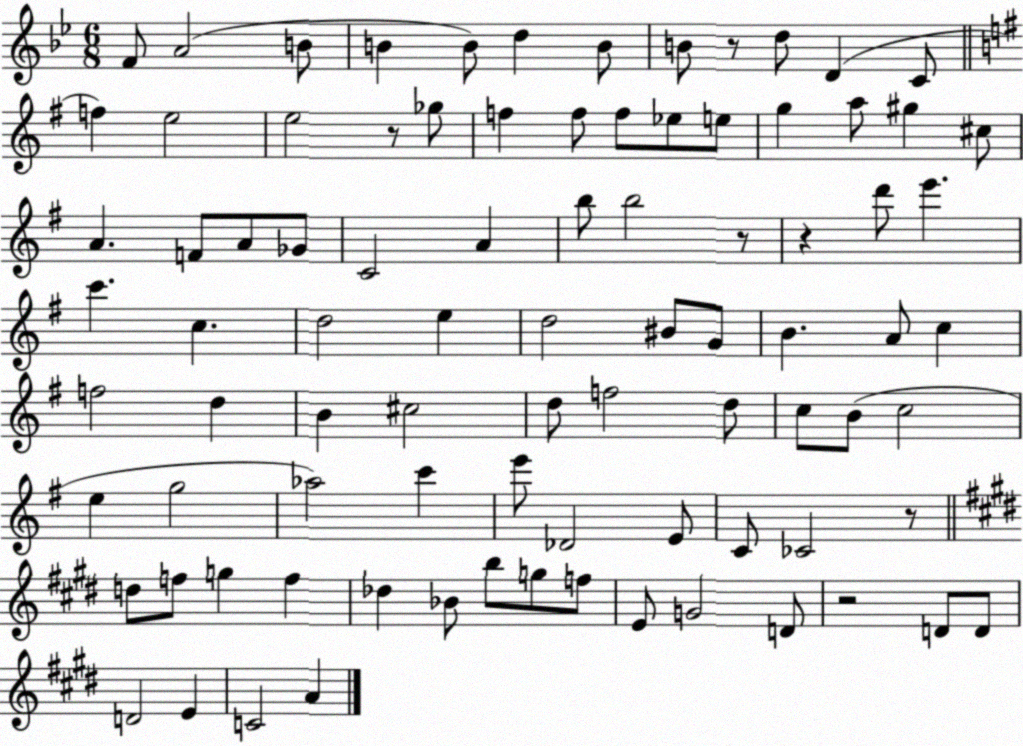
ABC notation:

X:1
T:
M:6/8
L:1/8
K:Bb
F (A4 =B | =B2 =B) d2 =B | =B z d (D2 C ||
K:Em
=f2) e4 | e4 z _g | =f2 =f =f _e =e | g2 a ^g2 ^c |
A3 =F A _G | C4 A2 | b b4 z | z2 d' e'3 |
c'3 c3 | d4 e2 | d4 ^B G | B3 A c2 |
=f4 d2 | B2 ^c4 | d =f4 d | c (B c4 |
e2 g4 | _a4) c'2 | e' _D4 E | C _C4 z ||
K:E
=d =f =g2 =f2 | _d2 _B =b =g =f | E =G4 =D | z4 =D =D |
=D4 E2 | =C4 A2 |]